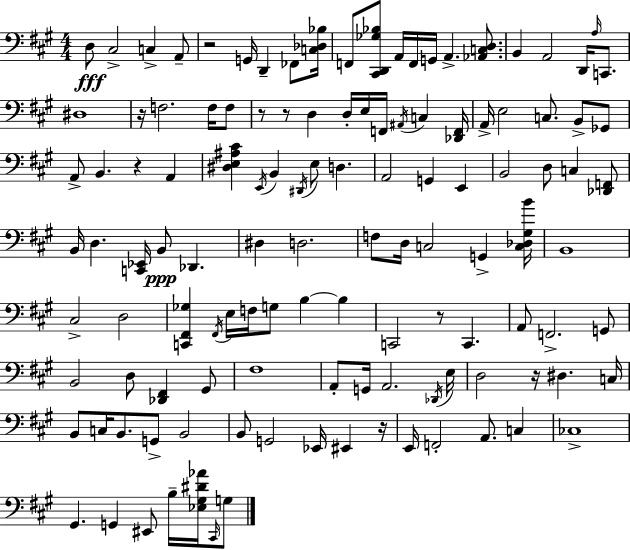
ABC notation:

X:1
T:
M:4/4
L:1/8
K:A clef=bass
!fff!D, !accent!C,4 !accent!=C,2 !tenuto!A,, | z4 =G,,/2 !tenuto!D,,2 _F,, [=C,_D,_B,]/2 | =F,, [C,,D,,_G,_B,] A,,/2 =F,,/2 =G,,/2 !accent!A,,3 [_A,,=C,D,]3/2 | B,,2 A,,4 D,,/2 {A,/2} =C,,3/2 |
^D,8 | z/2 =F,6 =F,/2 =F, | z z D,2 .D,/2 E,/2 =F,,/2 {/^A,,/2} =C,2 [_D,,=F,,]/2 | !accent!A,,/2 E,4 =C,3/2 !accent!B,, _G,, |
!accent!A,, B,,3 z2 A,,2 | [^D,E,^A,C]2 {/E,,/2} B,,2 {/^D,,/2} E, =D,3 | A,,4 =G,,2 E,,2 | B,,4 D, =C,2 [_D,,=F,,] |
B,,/2 D,3 [=C,,_E,,]/2 !ppp!B,, _D,,3 | ^D,2 =D,6 | =F, D,/2 =C,4 !accent!=G,,2 [=C,_D,^G,B]/2 | B,,8 |
!accent!C,4 D,4 | [=C,,F,,_G,]2 {/F,,/2} E,/2 =F,/2 =G, B,2- B,2 | =C,,4 z =C,,3 | A,, !accent!=F,,6 =G,, |
B,,4 D, [_D,,F,,]2 G,, | F,8 | .A,, =G,,/2 A,,6 {/_D,,/2} E,/2 | D,4 z/2 ^D,3 =C,/2 |
B,, =C,/2 B,,3/2 !accent!=G,, B,,4 | B,, =G,,4 _E,,/2 ^E,,2 z/2 | E,,/2 .=F,,4 A,,3/2 =C,2 | !accent!_C,8 |
G,,3 =G,,2 ^E,, !tenuto!B,/2 [_E,^G,^D_A]/2 {C,,/2} =G, |]